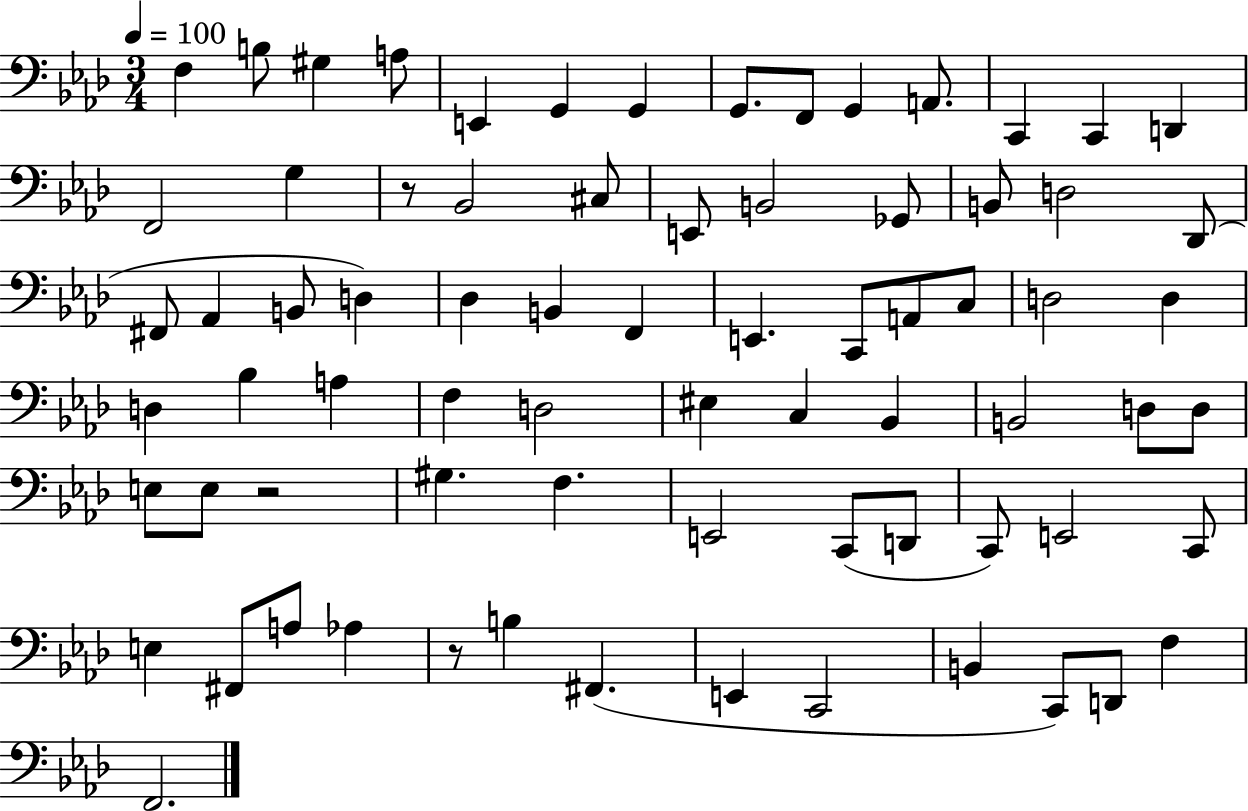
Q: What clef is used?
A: bass